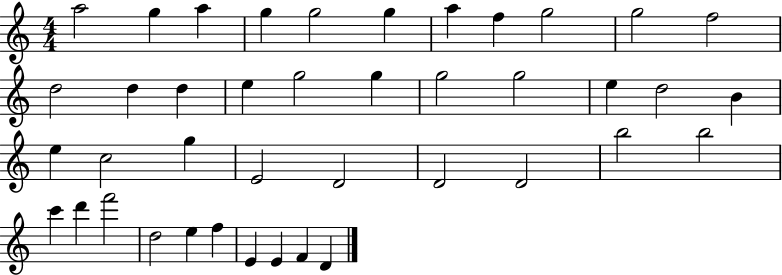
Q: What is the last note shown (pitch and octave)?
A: D4